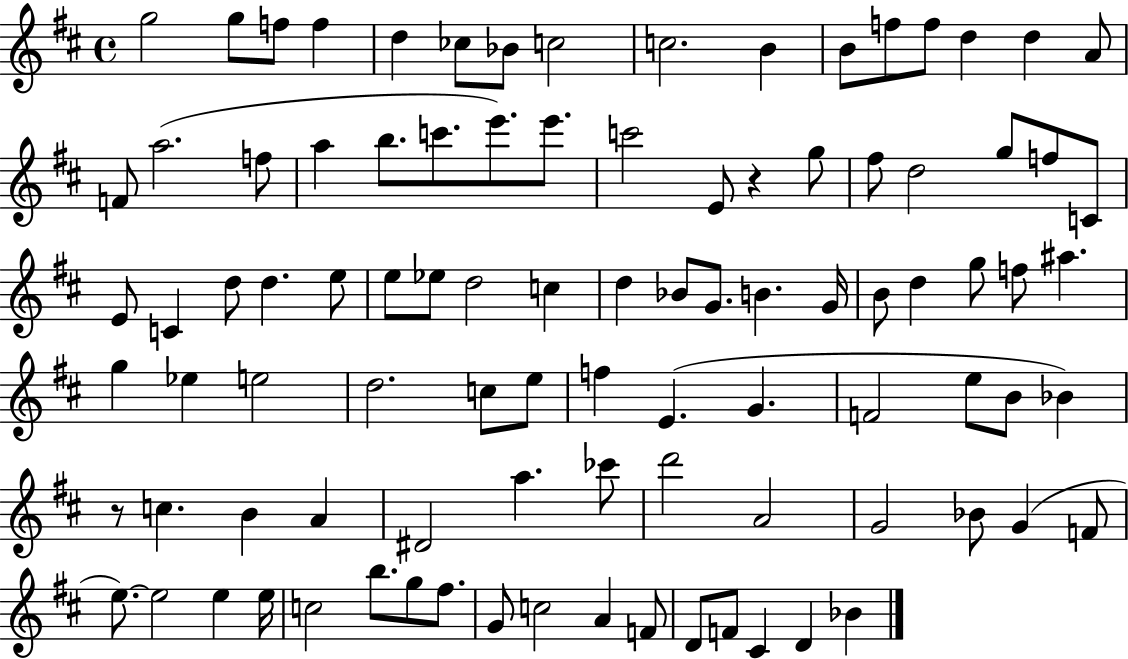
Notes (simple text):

G5/h G5/e F5/e F5/q D5/q Cb5/e Bb4/e C5/h C5/h. B4/q B4/e F5/e F5/e D5/q D5/q A4/e F4/e A5/h. F5/e A5/q B5/e. C6/e. E6/e. E6/e. C6/h E4/e R/q G5/e F#5/e D5/h G5/e F5/e C4/e E4/e C4/q D5/e D5/q. E5/e E5/e Eb5/e D5/h C5/q D5/q Bb4/e G4/e. B4/q. G4/s B4/e D5/q G5/e F5/e A#5/q. G5/q Eb5/q E5/h D5/h. C5/e E5/e F5/q E4/q. G4/q. F4/h E5/e B4/e Bb4/q R/e C5/q. B4/q A4/q D#4/h A5/q. Cb6/e D6/h A4/h G4/h Bb4/e G4/q F4/e E5/e. E5/h E5/q E5/s C5/h B5/e. G5/e F#5/e. G4/e C5/h A4/q F4/e D4/e F4/e C#4/q D4/q Bb4/q